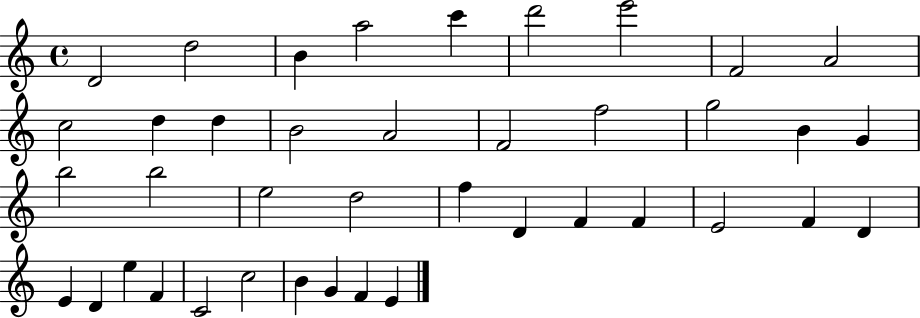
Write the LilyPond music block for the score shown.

{
  \clef treble
  \time 4/4
  \defaultTimeSignature
  \key c \major
  d'2 d''2 | b'4 a''2 c'''4 | d'''2 e'''2 | f'2 a'2 | \break c''2 d''4 d''4 | b'2 a'2 | f'2 f''2 | g''2 b'4 g'4 | \break b''2 b''2 | e''2 d''2 | f''4 d'4 f'4 f'4 | e'2 f'4 d'4 | \break e'4 d'4 e''4 f'4 | c'2 c''2 | b'4 g'4 f'4 e'4 | \bar "|."
}